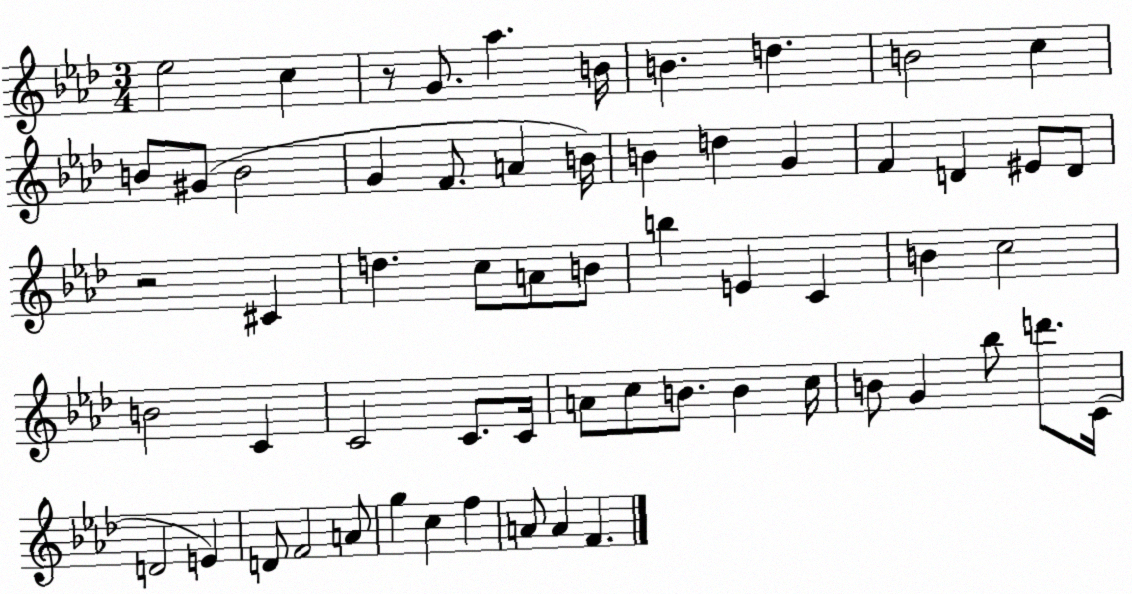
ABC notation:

X:1
T:
M:3/4
L:1/8
K:Ab
e4 c2 | z G3/2 a3 =B/2 | =B3 =d3 | =B4 c2 |
=B (^G =B4 | G2 F3/2 =A2 =B/2) | =B2 =d2 G2 | F2 =D2 ^E =D |
z4 ^C2 | =d3 c =A =B | =b2 =E2 C2 | =B2 c4 |
=B4 C2 | C4 C3/2 C/2 | =A c =B3/2 =B2 c/2 | =B G2 _b =d'3/2 (C/2 |
=D4 =E2) | =D F4 =A | g2 c2 f2 | =A =A2 F3 |]